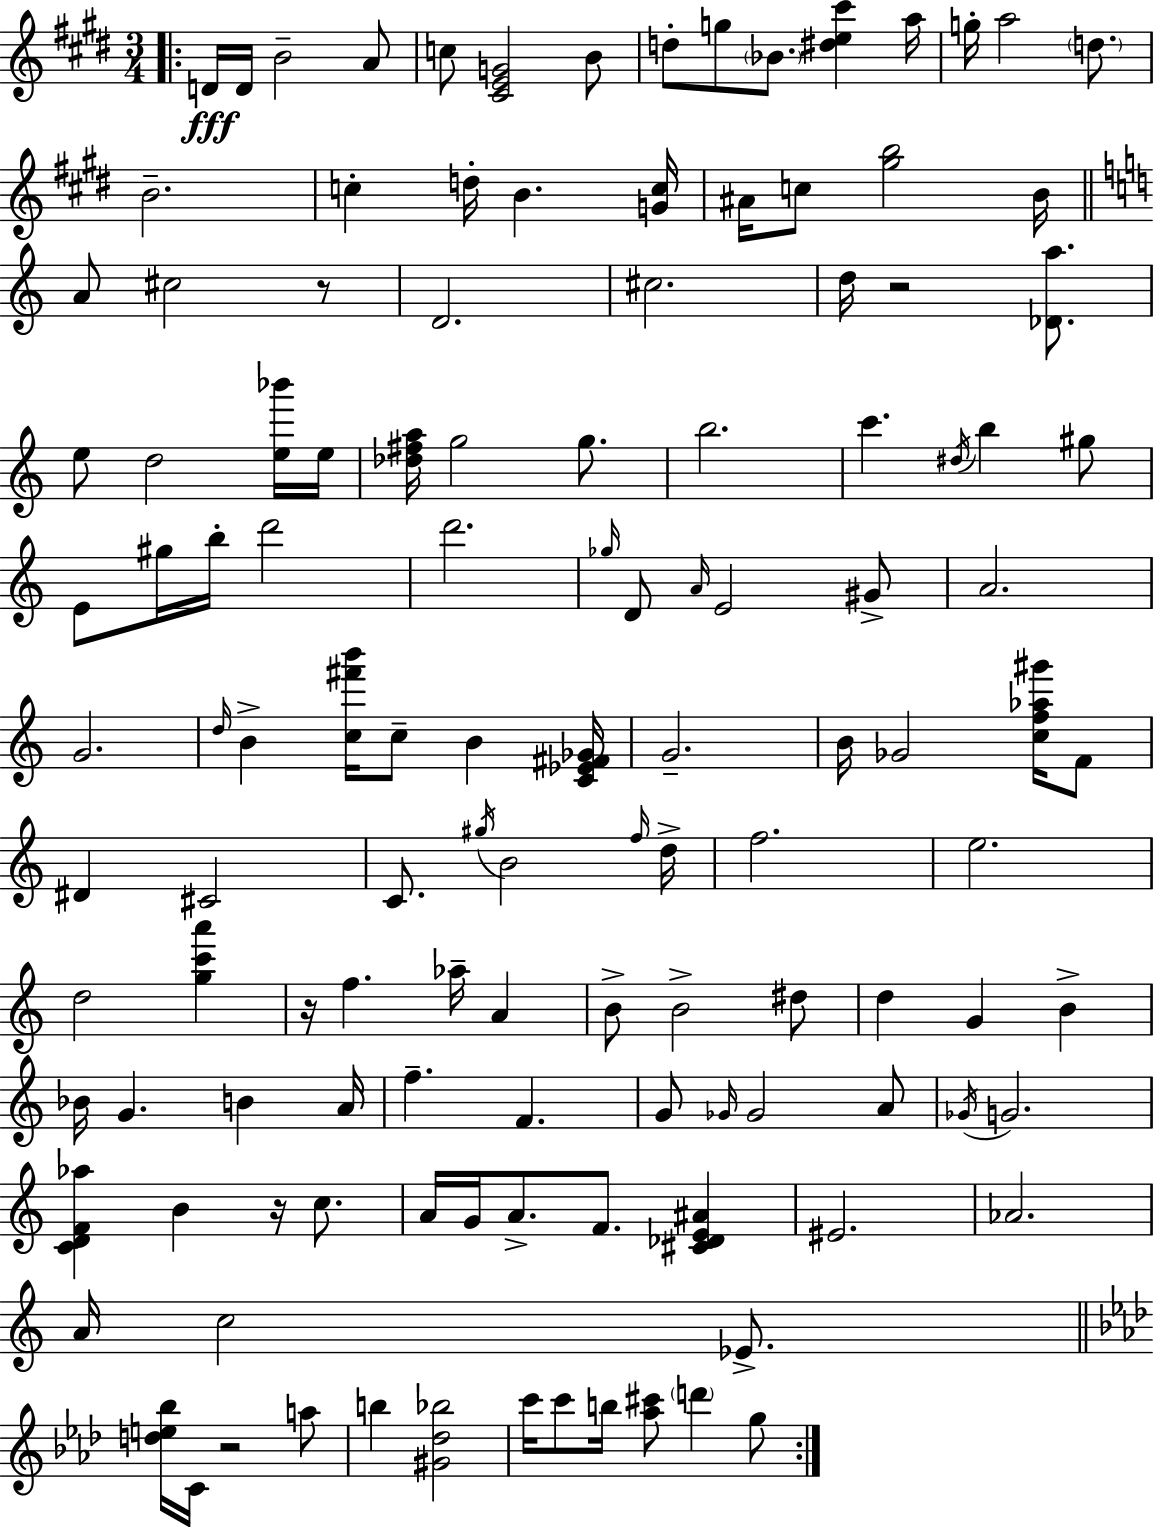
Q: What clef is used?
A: treble